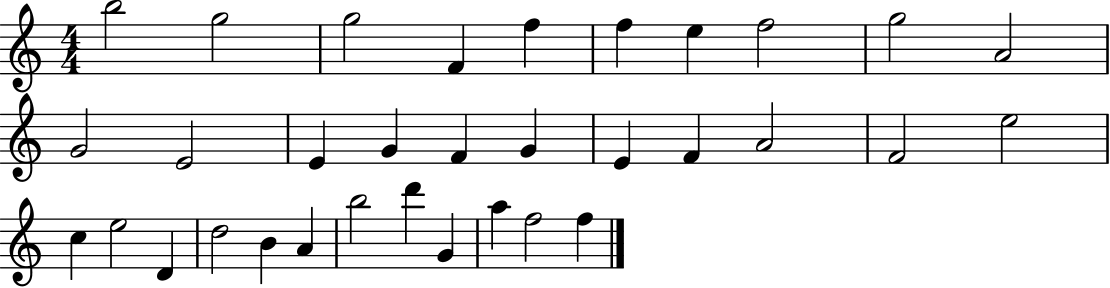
B5/h G5/h G5/h F4/q F5/q F5/q E5/q F5/h G5/h A4/h G4/h E4/h E4/q G4/q F4/q G4/q E4/q F4/q A4/h F4/h E5/h C5/q E5/h D4/q D5/h B4/q A4/q B5/h D6/q G4/q A5/q F5/h F5/q